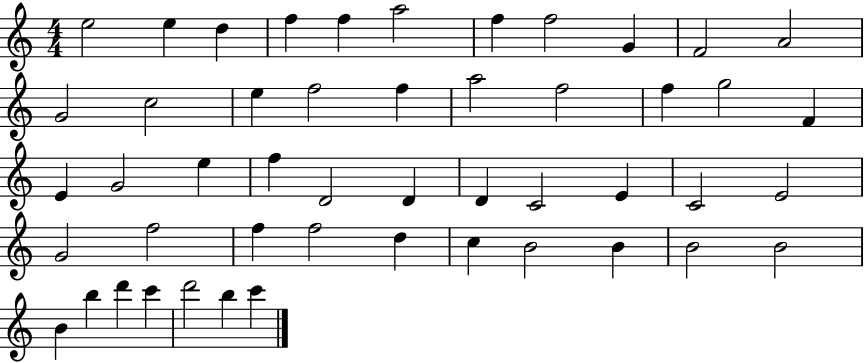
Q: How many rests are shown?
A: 0